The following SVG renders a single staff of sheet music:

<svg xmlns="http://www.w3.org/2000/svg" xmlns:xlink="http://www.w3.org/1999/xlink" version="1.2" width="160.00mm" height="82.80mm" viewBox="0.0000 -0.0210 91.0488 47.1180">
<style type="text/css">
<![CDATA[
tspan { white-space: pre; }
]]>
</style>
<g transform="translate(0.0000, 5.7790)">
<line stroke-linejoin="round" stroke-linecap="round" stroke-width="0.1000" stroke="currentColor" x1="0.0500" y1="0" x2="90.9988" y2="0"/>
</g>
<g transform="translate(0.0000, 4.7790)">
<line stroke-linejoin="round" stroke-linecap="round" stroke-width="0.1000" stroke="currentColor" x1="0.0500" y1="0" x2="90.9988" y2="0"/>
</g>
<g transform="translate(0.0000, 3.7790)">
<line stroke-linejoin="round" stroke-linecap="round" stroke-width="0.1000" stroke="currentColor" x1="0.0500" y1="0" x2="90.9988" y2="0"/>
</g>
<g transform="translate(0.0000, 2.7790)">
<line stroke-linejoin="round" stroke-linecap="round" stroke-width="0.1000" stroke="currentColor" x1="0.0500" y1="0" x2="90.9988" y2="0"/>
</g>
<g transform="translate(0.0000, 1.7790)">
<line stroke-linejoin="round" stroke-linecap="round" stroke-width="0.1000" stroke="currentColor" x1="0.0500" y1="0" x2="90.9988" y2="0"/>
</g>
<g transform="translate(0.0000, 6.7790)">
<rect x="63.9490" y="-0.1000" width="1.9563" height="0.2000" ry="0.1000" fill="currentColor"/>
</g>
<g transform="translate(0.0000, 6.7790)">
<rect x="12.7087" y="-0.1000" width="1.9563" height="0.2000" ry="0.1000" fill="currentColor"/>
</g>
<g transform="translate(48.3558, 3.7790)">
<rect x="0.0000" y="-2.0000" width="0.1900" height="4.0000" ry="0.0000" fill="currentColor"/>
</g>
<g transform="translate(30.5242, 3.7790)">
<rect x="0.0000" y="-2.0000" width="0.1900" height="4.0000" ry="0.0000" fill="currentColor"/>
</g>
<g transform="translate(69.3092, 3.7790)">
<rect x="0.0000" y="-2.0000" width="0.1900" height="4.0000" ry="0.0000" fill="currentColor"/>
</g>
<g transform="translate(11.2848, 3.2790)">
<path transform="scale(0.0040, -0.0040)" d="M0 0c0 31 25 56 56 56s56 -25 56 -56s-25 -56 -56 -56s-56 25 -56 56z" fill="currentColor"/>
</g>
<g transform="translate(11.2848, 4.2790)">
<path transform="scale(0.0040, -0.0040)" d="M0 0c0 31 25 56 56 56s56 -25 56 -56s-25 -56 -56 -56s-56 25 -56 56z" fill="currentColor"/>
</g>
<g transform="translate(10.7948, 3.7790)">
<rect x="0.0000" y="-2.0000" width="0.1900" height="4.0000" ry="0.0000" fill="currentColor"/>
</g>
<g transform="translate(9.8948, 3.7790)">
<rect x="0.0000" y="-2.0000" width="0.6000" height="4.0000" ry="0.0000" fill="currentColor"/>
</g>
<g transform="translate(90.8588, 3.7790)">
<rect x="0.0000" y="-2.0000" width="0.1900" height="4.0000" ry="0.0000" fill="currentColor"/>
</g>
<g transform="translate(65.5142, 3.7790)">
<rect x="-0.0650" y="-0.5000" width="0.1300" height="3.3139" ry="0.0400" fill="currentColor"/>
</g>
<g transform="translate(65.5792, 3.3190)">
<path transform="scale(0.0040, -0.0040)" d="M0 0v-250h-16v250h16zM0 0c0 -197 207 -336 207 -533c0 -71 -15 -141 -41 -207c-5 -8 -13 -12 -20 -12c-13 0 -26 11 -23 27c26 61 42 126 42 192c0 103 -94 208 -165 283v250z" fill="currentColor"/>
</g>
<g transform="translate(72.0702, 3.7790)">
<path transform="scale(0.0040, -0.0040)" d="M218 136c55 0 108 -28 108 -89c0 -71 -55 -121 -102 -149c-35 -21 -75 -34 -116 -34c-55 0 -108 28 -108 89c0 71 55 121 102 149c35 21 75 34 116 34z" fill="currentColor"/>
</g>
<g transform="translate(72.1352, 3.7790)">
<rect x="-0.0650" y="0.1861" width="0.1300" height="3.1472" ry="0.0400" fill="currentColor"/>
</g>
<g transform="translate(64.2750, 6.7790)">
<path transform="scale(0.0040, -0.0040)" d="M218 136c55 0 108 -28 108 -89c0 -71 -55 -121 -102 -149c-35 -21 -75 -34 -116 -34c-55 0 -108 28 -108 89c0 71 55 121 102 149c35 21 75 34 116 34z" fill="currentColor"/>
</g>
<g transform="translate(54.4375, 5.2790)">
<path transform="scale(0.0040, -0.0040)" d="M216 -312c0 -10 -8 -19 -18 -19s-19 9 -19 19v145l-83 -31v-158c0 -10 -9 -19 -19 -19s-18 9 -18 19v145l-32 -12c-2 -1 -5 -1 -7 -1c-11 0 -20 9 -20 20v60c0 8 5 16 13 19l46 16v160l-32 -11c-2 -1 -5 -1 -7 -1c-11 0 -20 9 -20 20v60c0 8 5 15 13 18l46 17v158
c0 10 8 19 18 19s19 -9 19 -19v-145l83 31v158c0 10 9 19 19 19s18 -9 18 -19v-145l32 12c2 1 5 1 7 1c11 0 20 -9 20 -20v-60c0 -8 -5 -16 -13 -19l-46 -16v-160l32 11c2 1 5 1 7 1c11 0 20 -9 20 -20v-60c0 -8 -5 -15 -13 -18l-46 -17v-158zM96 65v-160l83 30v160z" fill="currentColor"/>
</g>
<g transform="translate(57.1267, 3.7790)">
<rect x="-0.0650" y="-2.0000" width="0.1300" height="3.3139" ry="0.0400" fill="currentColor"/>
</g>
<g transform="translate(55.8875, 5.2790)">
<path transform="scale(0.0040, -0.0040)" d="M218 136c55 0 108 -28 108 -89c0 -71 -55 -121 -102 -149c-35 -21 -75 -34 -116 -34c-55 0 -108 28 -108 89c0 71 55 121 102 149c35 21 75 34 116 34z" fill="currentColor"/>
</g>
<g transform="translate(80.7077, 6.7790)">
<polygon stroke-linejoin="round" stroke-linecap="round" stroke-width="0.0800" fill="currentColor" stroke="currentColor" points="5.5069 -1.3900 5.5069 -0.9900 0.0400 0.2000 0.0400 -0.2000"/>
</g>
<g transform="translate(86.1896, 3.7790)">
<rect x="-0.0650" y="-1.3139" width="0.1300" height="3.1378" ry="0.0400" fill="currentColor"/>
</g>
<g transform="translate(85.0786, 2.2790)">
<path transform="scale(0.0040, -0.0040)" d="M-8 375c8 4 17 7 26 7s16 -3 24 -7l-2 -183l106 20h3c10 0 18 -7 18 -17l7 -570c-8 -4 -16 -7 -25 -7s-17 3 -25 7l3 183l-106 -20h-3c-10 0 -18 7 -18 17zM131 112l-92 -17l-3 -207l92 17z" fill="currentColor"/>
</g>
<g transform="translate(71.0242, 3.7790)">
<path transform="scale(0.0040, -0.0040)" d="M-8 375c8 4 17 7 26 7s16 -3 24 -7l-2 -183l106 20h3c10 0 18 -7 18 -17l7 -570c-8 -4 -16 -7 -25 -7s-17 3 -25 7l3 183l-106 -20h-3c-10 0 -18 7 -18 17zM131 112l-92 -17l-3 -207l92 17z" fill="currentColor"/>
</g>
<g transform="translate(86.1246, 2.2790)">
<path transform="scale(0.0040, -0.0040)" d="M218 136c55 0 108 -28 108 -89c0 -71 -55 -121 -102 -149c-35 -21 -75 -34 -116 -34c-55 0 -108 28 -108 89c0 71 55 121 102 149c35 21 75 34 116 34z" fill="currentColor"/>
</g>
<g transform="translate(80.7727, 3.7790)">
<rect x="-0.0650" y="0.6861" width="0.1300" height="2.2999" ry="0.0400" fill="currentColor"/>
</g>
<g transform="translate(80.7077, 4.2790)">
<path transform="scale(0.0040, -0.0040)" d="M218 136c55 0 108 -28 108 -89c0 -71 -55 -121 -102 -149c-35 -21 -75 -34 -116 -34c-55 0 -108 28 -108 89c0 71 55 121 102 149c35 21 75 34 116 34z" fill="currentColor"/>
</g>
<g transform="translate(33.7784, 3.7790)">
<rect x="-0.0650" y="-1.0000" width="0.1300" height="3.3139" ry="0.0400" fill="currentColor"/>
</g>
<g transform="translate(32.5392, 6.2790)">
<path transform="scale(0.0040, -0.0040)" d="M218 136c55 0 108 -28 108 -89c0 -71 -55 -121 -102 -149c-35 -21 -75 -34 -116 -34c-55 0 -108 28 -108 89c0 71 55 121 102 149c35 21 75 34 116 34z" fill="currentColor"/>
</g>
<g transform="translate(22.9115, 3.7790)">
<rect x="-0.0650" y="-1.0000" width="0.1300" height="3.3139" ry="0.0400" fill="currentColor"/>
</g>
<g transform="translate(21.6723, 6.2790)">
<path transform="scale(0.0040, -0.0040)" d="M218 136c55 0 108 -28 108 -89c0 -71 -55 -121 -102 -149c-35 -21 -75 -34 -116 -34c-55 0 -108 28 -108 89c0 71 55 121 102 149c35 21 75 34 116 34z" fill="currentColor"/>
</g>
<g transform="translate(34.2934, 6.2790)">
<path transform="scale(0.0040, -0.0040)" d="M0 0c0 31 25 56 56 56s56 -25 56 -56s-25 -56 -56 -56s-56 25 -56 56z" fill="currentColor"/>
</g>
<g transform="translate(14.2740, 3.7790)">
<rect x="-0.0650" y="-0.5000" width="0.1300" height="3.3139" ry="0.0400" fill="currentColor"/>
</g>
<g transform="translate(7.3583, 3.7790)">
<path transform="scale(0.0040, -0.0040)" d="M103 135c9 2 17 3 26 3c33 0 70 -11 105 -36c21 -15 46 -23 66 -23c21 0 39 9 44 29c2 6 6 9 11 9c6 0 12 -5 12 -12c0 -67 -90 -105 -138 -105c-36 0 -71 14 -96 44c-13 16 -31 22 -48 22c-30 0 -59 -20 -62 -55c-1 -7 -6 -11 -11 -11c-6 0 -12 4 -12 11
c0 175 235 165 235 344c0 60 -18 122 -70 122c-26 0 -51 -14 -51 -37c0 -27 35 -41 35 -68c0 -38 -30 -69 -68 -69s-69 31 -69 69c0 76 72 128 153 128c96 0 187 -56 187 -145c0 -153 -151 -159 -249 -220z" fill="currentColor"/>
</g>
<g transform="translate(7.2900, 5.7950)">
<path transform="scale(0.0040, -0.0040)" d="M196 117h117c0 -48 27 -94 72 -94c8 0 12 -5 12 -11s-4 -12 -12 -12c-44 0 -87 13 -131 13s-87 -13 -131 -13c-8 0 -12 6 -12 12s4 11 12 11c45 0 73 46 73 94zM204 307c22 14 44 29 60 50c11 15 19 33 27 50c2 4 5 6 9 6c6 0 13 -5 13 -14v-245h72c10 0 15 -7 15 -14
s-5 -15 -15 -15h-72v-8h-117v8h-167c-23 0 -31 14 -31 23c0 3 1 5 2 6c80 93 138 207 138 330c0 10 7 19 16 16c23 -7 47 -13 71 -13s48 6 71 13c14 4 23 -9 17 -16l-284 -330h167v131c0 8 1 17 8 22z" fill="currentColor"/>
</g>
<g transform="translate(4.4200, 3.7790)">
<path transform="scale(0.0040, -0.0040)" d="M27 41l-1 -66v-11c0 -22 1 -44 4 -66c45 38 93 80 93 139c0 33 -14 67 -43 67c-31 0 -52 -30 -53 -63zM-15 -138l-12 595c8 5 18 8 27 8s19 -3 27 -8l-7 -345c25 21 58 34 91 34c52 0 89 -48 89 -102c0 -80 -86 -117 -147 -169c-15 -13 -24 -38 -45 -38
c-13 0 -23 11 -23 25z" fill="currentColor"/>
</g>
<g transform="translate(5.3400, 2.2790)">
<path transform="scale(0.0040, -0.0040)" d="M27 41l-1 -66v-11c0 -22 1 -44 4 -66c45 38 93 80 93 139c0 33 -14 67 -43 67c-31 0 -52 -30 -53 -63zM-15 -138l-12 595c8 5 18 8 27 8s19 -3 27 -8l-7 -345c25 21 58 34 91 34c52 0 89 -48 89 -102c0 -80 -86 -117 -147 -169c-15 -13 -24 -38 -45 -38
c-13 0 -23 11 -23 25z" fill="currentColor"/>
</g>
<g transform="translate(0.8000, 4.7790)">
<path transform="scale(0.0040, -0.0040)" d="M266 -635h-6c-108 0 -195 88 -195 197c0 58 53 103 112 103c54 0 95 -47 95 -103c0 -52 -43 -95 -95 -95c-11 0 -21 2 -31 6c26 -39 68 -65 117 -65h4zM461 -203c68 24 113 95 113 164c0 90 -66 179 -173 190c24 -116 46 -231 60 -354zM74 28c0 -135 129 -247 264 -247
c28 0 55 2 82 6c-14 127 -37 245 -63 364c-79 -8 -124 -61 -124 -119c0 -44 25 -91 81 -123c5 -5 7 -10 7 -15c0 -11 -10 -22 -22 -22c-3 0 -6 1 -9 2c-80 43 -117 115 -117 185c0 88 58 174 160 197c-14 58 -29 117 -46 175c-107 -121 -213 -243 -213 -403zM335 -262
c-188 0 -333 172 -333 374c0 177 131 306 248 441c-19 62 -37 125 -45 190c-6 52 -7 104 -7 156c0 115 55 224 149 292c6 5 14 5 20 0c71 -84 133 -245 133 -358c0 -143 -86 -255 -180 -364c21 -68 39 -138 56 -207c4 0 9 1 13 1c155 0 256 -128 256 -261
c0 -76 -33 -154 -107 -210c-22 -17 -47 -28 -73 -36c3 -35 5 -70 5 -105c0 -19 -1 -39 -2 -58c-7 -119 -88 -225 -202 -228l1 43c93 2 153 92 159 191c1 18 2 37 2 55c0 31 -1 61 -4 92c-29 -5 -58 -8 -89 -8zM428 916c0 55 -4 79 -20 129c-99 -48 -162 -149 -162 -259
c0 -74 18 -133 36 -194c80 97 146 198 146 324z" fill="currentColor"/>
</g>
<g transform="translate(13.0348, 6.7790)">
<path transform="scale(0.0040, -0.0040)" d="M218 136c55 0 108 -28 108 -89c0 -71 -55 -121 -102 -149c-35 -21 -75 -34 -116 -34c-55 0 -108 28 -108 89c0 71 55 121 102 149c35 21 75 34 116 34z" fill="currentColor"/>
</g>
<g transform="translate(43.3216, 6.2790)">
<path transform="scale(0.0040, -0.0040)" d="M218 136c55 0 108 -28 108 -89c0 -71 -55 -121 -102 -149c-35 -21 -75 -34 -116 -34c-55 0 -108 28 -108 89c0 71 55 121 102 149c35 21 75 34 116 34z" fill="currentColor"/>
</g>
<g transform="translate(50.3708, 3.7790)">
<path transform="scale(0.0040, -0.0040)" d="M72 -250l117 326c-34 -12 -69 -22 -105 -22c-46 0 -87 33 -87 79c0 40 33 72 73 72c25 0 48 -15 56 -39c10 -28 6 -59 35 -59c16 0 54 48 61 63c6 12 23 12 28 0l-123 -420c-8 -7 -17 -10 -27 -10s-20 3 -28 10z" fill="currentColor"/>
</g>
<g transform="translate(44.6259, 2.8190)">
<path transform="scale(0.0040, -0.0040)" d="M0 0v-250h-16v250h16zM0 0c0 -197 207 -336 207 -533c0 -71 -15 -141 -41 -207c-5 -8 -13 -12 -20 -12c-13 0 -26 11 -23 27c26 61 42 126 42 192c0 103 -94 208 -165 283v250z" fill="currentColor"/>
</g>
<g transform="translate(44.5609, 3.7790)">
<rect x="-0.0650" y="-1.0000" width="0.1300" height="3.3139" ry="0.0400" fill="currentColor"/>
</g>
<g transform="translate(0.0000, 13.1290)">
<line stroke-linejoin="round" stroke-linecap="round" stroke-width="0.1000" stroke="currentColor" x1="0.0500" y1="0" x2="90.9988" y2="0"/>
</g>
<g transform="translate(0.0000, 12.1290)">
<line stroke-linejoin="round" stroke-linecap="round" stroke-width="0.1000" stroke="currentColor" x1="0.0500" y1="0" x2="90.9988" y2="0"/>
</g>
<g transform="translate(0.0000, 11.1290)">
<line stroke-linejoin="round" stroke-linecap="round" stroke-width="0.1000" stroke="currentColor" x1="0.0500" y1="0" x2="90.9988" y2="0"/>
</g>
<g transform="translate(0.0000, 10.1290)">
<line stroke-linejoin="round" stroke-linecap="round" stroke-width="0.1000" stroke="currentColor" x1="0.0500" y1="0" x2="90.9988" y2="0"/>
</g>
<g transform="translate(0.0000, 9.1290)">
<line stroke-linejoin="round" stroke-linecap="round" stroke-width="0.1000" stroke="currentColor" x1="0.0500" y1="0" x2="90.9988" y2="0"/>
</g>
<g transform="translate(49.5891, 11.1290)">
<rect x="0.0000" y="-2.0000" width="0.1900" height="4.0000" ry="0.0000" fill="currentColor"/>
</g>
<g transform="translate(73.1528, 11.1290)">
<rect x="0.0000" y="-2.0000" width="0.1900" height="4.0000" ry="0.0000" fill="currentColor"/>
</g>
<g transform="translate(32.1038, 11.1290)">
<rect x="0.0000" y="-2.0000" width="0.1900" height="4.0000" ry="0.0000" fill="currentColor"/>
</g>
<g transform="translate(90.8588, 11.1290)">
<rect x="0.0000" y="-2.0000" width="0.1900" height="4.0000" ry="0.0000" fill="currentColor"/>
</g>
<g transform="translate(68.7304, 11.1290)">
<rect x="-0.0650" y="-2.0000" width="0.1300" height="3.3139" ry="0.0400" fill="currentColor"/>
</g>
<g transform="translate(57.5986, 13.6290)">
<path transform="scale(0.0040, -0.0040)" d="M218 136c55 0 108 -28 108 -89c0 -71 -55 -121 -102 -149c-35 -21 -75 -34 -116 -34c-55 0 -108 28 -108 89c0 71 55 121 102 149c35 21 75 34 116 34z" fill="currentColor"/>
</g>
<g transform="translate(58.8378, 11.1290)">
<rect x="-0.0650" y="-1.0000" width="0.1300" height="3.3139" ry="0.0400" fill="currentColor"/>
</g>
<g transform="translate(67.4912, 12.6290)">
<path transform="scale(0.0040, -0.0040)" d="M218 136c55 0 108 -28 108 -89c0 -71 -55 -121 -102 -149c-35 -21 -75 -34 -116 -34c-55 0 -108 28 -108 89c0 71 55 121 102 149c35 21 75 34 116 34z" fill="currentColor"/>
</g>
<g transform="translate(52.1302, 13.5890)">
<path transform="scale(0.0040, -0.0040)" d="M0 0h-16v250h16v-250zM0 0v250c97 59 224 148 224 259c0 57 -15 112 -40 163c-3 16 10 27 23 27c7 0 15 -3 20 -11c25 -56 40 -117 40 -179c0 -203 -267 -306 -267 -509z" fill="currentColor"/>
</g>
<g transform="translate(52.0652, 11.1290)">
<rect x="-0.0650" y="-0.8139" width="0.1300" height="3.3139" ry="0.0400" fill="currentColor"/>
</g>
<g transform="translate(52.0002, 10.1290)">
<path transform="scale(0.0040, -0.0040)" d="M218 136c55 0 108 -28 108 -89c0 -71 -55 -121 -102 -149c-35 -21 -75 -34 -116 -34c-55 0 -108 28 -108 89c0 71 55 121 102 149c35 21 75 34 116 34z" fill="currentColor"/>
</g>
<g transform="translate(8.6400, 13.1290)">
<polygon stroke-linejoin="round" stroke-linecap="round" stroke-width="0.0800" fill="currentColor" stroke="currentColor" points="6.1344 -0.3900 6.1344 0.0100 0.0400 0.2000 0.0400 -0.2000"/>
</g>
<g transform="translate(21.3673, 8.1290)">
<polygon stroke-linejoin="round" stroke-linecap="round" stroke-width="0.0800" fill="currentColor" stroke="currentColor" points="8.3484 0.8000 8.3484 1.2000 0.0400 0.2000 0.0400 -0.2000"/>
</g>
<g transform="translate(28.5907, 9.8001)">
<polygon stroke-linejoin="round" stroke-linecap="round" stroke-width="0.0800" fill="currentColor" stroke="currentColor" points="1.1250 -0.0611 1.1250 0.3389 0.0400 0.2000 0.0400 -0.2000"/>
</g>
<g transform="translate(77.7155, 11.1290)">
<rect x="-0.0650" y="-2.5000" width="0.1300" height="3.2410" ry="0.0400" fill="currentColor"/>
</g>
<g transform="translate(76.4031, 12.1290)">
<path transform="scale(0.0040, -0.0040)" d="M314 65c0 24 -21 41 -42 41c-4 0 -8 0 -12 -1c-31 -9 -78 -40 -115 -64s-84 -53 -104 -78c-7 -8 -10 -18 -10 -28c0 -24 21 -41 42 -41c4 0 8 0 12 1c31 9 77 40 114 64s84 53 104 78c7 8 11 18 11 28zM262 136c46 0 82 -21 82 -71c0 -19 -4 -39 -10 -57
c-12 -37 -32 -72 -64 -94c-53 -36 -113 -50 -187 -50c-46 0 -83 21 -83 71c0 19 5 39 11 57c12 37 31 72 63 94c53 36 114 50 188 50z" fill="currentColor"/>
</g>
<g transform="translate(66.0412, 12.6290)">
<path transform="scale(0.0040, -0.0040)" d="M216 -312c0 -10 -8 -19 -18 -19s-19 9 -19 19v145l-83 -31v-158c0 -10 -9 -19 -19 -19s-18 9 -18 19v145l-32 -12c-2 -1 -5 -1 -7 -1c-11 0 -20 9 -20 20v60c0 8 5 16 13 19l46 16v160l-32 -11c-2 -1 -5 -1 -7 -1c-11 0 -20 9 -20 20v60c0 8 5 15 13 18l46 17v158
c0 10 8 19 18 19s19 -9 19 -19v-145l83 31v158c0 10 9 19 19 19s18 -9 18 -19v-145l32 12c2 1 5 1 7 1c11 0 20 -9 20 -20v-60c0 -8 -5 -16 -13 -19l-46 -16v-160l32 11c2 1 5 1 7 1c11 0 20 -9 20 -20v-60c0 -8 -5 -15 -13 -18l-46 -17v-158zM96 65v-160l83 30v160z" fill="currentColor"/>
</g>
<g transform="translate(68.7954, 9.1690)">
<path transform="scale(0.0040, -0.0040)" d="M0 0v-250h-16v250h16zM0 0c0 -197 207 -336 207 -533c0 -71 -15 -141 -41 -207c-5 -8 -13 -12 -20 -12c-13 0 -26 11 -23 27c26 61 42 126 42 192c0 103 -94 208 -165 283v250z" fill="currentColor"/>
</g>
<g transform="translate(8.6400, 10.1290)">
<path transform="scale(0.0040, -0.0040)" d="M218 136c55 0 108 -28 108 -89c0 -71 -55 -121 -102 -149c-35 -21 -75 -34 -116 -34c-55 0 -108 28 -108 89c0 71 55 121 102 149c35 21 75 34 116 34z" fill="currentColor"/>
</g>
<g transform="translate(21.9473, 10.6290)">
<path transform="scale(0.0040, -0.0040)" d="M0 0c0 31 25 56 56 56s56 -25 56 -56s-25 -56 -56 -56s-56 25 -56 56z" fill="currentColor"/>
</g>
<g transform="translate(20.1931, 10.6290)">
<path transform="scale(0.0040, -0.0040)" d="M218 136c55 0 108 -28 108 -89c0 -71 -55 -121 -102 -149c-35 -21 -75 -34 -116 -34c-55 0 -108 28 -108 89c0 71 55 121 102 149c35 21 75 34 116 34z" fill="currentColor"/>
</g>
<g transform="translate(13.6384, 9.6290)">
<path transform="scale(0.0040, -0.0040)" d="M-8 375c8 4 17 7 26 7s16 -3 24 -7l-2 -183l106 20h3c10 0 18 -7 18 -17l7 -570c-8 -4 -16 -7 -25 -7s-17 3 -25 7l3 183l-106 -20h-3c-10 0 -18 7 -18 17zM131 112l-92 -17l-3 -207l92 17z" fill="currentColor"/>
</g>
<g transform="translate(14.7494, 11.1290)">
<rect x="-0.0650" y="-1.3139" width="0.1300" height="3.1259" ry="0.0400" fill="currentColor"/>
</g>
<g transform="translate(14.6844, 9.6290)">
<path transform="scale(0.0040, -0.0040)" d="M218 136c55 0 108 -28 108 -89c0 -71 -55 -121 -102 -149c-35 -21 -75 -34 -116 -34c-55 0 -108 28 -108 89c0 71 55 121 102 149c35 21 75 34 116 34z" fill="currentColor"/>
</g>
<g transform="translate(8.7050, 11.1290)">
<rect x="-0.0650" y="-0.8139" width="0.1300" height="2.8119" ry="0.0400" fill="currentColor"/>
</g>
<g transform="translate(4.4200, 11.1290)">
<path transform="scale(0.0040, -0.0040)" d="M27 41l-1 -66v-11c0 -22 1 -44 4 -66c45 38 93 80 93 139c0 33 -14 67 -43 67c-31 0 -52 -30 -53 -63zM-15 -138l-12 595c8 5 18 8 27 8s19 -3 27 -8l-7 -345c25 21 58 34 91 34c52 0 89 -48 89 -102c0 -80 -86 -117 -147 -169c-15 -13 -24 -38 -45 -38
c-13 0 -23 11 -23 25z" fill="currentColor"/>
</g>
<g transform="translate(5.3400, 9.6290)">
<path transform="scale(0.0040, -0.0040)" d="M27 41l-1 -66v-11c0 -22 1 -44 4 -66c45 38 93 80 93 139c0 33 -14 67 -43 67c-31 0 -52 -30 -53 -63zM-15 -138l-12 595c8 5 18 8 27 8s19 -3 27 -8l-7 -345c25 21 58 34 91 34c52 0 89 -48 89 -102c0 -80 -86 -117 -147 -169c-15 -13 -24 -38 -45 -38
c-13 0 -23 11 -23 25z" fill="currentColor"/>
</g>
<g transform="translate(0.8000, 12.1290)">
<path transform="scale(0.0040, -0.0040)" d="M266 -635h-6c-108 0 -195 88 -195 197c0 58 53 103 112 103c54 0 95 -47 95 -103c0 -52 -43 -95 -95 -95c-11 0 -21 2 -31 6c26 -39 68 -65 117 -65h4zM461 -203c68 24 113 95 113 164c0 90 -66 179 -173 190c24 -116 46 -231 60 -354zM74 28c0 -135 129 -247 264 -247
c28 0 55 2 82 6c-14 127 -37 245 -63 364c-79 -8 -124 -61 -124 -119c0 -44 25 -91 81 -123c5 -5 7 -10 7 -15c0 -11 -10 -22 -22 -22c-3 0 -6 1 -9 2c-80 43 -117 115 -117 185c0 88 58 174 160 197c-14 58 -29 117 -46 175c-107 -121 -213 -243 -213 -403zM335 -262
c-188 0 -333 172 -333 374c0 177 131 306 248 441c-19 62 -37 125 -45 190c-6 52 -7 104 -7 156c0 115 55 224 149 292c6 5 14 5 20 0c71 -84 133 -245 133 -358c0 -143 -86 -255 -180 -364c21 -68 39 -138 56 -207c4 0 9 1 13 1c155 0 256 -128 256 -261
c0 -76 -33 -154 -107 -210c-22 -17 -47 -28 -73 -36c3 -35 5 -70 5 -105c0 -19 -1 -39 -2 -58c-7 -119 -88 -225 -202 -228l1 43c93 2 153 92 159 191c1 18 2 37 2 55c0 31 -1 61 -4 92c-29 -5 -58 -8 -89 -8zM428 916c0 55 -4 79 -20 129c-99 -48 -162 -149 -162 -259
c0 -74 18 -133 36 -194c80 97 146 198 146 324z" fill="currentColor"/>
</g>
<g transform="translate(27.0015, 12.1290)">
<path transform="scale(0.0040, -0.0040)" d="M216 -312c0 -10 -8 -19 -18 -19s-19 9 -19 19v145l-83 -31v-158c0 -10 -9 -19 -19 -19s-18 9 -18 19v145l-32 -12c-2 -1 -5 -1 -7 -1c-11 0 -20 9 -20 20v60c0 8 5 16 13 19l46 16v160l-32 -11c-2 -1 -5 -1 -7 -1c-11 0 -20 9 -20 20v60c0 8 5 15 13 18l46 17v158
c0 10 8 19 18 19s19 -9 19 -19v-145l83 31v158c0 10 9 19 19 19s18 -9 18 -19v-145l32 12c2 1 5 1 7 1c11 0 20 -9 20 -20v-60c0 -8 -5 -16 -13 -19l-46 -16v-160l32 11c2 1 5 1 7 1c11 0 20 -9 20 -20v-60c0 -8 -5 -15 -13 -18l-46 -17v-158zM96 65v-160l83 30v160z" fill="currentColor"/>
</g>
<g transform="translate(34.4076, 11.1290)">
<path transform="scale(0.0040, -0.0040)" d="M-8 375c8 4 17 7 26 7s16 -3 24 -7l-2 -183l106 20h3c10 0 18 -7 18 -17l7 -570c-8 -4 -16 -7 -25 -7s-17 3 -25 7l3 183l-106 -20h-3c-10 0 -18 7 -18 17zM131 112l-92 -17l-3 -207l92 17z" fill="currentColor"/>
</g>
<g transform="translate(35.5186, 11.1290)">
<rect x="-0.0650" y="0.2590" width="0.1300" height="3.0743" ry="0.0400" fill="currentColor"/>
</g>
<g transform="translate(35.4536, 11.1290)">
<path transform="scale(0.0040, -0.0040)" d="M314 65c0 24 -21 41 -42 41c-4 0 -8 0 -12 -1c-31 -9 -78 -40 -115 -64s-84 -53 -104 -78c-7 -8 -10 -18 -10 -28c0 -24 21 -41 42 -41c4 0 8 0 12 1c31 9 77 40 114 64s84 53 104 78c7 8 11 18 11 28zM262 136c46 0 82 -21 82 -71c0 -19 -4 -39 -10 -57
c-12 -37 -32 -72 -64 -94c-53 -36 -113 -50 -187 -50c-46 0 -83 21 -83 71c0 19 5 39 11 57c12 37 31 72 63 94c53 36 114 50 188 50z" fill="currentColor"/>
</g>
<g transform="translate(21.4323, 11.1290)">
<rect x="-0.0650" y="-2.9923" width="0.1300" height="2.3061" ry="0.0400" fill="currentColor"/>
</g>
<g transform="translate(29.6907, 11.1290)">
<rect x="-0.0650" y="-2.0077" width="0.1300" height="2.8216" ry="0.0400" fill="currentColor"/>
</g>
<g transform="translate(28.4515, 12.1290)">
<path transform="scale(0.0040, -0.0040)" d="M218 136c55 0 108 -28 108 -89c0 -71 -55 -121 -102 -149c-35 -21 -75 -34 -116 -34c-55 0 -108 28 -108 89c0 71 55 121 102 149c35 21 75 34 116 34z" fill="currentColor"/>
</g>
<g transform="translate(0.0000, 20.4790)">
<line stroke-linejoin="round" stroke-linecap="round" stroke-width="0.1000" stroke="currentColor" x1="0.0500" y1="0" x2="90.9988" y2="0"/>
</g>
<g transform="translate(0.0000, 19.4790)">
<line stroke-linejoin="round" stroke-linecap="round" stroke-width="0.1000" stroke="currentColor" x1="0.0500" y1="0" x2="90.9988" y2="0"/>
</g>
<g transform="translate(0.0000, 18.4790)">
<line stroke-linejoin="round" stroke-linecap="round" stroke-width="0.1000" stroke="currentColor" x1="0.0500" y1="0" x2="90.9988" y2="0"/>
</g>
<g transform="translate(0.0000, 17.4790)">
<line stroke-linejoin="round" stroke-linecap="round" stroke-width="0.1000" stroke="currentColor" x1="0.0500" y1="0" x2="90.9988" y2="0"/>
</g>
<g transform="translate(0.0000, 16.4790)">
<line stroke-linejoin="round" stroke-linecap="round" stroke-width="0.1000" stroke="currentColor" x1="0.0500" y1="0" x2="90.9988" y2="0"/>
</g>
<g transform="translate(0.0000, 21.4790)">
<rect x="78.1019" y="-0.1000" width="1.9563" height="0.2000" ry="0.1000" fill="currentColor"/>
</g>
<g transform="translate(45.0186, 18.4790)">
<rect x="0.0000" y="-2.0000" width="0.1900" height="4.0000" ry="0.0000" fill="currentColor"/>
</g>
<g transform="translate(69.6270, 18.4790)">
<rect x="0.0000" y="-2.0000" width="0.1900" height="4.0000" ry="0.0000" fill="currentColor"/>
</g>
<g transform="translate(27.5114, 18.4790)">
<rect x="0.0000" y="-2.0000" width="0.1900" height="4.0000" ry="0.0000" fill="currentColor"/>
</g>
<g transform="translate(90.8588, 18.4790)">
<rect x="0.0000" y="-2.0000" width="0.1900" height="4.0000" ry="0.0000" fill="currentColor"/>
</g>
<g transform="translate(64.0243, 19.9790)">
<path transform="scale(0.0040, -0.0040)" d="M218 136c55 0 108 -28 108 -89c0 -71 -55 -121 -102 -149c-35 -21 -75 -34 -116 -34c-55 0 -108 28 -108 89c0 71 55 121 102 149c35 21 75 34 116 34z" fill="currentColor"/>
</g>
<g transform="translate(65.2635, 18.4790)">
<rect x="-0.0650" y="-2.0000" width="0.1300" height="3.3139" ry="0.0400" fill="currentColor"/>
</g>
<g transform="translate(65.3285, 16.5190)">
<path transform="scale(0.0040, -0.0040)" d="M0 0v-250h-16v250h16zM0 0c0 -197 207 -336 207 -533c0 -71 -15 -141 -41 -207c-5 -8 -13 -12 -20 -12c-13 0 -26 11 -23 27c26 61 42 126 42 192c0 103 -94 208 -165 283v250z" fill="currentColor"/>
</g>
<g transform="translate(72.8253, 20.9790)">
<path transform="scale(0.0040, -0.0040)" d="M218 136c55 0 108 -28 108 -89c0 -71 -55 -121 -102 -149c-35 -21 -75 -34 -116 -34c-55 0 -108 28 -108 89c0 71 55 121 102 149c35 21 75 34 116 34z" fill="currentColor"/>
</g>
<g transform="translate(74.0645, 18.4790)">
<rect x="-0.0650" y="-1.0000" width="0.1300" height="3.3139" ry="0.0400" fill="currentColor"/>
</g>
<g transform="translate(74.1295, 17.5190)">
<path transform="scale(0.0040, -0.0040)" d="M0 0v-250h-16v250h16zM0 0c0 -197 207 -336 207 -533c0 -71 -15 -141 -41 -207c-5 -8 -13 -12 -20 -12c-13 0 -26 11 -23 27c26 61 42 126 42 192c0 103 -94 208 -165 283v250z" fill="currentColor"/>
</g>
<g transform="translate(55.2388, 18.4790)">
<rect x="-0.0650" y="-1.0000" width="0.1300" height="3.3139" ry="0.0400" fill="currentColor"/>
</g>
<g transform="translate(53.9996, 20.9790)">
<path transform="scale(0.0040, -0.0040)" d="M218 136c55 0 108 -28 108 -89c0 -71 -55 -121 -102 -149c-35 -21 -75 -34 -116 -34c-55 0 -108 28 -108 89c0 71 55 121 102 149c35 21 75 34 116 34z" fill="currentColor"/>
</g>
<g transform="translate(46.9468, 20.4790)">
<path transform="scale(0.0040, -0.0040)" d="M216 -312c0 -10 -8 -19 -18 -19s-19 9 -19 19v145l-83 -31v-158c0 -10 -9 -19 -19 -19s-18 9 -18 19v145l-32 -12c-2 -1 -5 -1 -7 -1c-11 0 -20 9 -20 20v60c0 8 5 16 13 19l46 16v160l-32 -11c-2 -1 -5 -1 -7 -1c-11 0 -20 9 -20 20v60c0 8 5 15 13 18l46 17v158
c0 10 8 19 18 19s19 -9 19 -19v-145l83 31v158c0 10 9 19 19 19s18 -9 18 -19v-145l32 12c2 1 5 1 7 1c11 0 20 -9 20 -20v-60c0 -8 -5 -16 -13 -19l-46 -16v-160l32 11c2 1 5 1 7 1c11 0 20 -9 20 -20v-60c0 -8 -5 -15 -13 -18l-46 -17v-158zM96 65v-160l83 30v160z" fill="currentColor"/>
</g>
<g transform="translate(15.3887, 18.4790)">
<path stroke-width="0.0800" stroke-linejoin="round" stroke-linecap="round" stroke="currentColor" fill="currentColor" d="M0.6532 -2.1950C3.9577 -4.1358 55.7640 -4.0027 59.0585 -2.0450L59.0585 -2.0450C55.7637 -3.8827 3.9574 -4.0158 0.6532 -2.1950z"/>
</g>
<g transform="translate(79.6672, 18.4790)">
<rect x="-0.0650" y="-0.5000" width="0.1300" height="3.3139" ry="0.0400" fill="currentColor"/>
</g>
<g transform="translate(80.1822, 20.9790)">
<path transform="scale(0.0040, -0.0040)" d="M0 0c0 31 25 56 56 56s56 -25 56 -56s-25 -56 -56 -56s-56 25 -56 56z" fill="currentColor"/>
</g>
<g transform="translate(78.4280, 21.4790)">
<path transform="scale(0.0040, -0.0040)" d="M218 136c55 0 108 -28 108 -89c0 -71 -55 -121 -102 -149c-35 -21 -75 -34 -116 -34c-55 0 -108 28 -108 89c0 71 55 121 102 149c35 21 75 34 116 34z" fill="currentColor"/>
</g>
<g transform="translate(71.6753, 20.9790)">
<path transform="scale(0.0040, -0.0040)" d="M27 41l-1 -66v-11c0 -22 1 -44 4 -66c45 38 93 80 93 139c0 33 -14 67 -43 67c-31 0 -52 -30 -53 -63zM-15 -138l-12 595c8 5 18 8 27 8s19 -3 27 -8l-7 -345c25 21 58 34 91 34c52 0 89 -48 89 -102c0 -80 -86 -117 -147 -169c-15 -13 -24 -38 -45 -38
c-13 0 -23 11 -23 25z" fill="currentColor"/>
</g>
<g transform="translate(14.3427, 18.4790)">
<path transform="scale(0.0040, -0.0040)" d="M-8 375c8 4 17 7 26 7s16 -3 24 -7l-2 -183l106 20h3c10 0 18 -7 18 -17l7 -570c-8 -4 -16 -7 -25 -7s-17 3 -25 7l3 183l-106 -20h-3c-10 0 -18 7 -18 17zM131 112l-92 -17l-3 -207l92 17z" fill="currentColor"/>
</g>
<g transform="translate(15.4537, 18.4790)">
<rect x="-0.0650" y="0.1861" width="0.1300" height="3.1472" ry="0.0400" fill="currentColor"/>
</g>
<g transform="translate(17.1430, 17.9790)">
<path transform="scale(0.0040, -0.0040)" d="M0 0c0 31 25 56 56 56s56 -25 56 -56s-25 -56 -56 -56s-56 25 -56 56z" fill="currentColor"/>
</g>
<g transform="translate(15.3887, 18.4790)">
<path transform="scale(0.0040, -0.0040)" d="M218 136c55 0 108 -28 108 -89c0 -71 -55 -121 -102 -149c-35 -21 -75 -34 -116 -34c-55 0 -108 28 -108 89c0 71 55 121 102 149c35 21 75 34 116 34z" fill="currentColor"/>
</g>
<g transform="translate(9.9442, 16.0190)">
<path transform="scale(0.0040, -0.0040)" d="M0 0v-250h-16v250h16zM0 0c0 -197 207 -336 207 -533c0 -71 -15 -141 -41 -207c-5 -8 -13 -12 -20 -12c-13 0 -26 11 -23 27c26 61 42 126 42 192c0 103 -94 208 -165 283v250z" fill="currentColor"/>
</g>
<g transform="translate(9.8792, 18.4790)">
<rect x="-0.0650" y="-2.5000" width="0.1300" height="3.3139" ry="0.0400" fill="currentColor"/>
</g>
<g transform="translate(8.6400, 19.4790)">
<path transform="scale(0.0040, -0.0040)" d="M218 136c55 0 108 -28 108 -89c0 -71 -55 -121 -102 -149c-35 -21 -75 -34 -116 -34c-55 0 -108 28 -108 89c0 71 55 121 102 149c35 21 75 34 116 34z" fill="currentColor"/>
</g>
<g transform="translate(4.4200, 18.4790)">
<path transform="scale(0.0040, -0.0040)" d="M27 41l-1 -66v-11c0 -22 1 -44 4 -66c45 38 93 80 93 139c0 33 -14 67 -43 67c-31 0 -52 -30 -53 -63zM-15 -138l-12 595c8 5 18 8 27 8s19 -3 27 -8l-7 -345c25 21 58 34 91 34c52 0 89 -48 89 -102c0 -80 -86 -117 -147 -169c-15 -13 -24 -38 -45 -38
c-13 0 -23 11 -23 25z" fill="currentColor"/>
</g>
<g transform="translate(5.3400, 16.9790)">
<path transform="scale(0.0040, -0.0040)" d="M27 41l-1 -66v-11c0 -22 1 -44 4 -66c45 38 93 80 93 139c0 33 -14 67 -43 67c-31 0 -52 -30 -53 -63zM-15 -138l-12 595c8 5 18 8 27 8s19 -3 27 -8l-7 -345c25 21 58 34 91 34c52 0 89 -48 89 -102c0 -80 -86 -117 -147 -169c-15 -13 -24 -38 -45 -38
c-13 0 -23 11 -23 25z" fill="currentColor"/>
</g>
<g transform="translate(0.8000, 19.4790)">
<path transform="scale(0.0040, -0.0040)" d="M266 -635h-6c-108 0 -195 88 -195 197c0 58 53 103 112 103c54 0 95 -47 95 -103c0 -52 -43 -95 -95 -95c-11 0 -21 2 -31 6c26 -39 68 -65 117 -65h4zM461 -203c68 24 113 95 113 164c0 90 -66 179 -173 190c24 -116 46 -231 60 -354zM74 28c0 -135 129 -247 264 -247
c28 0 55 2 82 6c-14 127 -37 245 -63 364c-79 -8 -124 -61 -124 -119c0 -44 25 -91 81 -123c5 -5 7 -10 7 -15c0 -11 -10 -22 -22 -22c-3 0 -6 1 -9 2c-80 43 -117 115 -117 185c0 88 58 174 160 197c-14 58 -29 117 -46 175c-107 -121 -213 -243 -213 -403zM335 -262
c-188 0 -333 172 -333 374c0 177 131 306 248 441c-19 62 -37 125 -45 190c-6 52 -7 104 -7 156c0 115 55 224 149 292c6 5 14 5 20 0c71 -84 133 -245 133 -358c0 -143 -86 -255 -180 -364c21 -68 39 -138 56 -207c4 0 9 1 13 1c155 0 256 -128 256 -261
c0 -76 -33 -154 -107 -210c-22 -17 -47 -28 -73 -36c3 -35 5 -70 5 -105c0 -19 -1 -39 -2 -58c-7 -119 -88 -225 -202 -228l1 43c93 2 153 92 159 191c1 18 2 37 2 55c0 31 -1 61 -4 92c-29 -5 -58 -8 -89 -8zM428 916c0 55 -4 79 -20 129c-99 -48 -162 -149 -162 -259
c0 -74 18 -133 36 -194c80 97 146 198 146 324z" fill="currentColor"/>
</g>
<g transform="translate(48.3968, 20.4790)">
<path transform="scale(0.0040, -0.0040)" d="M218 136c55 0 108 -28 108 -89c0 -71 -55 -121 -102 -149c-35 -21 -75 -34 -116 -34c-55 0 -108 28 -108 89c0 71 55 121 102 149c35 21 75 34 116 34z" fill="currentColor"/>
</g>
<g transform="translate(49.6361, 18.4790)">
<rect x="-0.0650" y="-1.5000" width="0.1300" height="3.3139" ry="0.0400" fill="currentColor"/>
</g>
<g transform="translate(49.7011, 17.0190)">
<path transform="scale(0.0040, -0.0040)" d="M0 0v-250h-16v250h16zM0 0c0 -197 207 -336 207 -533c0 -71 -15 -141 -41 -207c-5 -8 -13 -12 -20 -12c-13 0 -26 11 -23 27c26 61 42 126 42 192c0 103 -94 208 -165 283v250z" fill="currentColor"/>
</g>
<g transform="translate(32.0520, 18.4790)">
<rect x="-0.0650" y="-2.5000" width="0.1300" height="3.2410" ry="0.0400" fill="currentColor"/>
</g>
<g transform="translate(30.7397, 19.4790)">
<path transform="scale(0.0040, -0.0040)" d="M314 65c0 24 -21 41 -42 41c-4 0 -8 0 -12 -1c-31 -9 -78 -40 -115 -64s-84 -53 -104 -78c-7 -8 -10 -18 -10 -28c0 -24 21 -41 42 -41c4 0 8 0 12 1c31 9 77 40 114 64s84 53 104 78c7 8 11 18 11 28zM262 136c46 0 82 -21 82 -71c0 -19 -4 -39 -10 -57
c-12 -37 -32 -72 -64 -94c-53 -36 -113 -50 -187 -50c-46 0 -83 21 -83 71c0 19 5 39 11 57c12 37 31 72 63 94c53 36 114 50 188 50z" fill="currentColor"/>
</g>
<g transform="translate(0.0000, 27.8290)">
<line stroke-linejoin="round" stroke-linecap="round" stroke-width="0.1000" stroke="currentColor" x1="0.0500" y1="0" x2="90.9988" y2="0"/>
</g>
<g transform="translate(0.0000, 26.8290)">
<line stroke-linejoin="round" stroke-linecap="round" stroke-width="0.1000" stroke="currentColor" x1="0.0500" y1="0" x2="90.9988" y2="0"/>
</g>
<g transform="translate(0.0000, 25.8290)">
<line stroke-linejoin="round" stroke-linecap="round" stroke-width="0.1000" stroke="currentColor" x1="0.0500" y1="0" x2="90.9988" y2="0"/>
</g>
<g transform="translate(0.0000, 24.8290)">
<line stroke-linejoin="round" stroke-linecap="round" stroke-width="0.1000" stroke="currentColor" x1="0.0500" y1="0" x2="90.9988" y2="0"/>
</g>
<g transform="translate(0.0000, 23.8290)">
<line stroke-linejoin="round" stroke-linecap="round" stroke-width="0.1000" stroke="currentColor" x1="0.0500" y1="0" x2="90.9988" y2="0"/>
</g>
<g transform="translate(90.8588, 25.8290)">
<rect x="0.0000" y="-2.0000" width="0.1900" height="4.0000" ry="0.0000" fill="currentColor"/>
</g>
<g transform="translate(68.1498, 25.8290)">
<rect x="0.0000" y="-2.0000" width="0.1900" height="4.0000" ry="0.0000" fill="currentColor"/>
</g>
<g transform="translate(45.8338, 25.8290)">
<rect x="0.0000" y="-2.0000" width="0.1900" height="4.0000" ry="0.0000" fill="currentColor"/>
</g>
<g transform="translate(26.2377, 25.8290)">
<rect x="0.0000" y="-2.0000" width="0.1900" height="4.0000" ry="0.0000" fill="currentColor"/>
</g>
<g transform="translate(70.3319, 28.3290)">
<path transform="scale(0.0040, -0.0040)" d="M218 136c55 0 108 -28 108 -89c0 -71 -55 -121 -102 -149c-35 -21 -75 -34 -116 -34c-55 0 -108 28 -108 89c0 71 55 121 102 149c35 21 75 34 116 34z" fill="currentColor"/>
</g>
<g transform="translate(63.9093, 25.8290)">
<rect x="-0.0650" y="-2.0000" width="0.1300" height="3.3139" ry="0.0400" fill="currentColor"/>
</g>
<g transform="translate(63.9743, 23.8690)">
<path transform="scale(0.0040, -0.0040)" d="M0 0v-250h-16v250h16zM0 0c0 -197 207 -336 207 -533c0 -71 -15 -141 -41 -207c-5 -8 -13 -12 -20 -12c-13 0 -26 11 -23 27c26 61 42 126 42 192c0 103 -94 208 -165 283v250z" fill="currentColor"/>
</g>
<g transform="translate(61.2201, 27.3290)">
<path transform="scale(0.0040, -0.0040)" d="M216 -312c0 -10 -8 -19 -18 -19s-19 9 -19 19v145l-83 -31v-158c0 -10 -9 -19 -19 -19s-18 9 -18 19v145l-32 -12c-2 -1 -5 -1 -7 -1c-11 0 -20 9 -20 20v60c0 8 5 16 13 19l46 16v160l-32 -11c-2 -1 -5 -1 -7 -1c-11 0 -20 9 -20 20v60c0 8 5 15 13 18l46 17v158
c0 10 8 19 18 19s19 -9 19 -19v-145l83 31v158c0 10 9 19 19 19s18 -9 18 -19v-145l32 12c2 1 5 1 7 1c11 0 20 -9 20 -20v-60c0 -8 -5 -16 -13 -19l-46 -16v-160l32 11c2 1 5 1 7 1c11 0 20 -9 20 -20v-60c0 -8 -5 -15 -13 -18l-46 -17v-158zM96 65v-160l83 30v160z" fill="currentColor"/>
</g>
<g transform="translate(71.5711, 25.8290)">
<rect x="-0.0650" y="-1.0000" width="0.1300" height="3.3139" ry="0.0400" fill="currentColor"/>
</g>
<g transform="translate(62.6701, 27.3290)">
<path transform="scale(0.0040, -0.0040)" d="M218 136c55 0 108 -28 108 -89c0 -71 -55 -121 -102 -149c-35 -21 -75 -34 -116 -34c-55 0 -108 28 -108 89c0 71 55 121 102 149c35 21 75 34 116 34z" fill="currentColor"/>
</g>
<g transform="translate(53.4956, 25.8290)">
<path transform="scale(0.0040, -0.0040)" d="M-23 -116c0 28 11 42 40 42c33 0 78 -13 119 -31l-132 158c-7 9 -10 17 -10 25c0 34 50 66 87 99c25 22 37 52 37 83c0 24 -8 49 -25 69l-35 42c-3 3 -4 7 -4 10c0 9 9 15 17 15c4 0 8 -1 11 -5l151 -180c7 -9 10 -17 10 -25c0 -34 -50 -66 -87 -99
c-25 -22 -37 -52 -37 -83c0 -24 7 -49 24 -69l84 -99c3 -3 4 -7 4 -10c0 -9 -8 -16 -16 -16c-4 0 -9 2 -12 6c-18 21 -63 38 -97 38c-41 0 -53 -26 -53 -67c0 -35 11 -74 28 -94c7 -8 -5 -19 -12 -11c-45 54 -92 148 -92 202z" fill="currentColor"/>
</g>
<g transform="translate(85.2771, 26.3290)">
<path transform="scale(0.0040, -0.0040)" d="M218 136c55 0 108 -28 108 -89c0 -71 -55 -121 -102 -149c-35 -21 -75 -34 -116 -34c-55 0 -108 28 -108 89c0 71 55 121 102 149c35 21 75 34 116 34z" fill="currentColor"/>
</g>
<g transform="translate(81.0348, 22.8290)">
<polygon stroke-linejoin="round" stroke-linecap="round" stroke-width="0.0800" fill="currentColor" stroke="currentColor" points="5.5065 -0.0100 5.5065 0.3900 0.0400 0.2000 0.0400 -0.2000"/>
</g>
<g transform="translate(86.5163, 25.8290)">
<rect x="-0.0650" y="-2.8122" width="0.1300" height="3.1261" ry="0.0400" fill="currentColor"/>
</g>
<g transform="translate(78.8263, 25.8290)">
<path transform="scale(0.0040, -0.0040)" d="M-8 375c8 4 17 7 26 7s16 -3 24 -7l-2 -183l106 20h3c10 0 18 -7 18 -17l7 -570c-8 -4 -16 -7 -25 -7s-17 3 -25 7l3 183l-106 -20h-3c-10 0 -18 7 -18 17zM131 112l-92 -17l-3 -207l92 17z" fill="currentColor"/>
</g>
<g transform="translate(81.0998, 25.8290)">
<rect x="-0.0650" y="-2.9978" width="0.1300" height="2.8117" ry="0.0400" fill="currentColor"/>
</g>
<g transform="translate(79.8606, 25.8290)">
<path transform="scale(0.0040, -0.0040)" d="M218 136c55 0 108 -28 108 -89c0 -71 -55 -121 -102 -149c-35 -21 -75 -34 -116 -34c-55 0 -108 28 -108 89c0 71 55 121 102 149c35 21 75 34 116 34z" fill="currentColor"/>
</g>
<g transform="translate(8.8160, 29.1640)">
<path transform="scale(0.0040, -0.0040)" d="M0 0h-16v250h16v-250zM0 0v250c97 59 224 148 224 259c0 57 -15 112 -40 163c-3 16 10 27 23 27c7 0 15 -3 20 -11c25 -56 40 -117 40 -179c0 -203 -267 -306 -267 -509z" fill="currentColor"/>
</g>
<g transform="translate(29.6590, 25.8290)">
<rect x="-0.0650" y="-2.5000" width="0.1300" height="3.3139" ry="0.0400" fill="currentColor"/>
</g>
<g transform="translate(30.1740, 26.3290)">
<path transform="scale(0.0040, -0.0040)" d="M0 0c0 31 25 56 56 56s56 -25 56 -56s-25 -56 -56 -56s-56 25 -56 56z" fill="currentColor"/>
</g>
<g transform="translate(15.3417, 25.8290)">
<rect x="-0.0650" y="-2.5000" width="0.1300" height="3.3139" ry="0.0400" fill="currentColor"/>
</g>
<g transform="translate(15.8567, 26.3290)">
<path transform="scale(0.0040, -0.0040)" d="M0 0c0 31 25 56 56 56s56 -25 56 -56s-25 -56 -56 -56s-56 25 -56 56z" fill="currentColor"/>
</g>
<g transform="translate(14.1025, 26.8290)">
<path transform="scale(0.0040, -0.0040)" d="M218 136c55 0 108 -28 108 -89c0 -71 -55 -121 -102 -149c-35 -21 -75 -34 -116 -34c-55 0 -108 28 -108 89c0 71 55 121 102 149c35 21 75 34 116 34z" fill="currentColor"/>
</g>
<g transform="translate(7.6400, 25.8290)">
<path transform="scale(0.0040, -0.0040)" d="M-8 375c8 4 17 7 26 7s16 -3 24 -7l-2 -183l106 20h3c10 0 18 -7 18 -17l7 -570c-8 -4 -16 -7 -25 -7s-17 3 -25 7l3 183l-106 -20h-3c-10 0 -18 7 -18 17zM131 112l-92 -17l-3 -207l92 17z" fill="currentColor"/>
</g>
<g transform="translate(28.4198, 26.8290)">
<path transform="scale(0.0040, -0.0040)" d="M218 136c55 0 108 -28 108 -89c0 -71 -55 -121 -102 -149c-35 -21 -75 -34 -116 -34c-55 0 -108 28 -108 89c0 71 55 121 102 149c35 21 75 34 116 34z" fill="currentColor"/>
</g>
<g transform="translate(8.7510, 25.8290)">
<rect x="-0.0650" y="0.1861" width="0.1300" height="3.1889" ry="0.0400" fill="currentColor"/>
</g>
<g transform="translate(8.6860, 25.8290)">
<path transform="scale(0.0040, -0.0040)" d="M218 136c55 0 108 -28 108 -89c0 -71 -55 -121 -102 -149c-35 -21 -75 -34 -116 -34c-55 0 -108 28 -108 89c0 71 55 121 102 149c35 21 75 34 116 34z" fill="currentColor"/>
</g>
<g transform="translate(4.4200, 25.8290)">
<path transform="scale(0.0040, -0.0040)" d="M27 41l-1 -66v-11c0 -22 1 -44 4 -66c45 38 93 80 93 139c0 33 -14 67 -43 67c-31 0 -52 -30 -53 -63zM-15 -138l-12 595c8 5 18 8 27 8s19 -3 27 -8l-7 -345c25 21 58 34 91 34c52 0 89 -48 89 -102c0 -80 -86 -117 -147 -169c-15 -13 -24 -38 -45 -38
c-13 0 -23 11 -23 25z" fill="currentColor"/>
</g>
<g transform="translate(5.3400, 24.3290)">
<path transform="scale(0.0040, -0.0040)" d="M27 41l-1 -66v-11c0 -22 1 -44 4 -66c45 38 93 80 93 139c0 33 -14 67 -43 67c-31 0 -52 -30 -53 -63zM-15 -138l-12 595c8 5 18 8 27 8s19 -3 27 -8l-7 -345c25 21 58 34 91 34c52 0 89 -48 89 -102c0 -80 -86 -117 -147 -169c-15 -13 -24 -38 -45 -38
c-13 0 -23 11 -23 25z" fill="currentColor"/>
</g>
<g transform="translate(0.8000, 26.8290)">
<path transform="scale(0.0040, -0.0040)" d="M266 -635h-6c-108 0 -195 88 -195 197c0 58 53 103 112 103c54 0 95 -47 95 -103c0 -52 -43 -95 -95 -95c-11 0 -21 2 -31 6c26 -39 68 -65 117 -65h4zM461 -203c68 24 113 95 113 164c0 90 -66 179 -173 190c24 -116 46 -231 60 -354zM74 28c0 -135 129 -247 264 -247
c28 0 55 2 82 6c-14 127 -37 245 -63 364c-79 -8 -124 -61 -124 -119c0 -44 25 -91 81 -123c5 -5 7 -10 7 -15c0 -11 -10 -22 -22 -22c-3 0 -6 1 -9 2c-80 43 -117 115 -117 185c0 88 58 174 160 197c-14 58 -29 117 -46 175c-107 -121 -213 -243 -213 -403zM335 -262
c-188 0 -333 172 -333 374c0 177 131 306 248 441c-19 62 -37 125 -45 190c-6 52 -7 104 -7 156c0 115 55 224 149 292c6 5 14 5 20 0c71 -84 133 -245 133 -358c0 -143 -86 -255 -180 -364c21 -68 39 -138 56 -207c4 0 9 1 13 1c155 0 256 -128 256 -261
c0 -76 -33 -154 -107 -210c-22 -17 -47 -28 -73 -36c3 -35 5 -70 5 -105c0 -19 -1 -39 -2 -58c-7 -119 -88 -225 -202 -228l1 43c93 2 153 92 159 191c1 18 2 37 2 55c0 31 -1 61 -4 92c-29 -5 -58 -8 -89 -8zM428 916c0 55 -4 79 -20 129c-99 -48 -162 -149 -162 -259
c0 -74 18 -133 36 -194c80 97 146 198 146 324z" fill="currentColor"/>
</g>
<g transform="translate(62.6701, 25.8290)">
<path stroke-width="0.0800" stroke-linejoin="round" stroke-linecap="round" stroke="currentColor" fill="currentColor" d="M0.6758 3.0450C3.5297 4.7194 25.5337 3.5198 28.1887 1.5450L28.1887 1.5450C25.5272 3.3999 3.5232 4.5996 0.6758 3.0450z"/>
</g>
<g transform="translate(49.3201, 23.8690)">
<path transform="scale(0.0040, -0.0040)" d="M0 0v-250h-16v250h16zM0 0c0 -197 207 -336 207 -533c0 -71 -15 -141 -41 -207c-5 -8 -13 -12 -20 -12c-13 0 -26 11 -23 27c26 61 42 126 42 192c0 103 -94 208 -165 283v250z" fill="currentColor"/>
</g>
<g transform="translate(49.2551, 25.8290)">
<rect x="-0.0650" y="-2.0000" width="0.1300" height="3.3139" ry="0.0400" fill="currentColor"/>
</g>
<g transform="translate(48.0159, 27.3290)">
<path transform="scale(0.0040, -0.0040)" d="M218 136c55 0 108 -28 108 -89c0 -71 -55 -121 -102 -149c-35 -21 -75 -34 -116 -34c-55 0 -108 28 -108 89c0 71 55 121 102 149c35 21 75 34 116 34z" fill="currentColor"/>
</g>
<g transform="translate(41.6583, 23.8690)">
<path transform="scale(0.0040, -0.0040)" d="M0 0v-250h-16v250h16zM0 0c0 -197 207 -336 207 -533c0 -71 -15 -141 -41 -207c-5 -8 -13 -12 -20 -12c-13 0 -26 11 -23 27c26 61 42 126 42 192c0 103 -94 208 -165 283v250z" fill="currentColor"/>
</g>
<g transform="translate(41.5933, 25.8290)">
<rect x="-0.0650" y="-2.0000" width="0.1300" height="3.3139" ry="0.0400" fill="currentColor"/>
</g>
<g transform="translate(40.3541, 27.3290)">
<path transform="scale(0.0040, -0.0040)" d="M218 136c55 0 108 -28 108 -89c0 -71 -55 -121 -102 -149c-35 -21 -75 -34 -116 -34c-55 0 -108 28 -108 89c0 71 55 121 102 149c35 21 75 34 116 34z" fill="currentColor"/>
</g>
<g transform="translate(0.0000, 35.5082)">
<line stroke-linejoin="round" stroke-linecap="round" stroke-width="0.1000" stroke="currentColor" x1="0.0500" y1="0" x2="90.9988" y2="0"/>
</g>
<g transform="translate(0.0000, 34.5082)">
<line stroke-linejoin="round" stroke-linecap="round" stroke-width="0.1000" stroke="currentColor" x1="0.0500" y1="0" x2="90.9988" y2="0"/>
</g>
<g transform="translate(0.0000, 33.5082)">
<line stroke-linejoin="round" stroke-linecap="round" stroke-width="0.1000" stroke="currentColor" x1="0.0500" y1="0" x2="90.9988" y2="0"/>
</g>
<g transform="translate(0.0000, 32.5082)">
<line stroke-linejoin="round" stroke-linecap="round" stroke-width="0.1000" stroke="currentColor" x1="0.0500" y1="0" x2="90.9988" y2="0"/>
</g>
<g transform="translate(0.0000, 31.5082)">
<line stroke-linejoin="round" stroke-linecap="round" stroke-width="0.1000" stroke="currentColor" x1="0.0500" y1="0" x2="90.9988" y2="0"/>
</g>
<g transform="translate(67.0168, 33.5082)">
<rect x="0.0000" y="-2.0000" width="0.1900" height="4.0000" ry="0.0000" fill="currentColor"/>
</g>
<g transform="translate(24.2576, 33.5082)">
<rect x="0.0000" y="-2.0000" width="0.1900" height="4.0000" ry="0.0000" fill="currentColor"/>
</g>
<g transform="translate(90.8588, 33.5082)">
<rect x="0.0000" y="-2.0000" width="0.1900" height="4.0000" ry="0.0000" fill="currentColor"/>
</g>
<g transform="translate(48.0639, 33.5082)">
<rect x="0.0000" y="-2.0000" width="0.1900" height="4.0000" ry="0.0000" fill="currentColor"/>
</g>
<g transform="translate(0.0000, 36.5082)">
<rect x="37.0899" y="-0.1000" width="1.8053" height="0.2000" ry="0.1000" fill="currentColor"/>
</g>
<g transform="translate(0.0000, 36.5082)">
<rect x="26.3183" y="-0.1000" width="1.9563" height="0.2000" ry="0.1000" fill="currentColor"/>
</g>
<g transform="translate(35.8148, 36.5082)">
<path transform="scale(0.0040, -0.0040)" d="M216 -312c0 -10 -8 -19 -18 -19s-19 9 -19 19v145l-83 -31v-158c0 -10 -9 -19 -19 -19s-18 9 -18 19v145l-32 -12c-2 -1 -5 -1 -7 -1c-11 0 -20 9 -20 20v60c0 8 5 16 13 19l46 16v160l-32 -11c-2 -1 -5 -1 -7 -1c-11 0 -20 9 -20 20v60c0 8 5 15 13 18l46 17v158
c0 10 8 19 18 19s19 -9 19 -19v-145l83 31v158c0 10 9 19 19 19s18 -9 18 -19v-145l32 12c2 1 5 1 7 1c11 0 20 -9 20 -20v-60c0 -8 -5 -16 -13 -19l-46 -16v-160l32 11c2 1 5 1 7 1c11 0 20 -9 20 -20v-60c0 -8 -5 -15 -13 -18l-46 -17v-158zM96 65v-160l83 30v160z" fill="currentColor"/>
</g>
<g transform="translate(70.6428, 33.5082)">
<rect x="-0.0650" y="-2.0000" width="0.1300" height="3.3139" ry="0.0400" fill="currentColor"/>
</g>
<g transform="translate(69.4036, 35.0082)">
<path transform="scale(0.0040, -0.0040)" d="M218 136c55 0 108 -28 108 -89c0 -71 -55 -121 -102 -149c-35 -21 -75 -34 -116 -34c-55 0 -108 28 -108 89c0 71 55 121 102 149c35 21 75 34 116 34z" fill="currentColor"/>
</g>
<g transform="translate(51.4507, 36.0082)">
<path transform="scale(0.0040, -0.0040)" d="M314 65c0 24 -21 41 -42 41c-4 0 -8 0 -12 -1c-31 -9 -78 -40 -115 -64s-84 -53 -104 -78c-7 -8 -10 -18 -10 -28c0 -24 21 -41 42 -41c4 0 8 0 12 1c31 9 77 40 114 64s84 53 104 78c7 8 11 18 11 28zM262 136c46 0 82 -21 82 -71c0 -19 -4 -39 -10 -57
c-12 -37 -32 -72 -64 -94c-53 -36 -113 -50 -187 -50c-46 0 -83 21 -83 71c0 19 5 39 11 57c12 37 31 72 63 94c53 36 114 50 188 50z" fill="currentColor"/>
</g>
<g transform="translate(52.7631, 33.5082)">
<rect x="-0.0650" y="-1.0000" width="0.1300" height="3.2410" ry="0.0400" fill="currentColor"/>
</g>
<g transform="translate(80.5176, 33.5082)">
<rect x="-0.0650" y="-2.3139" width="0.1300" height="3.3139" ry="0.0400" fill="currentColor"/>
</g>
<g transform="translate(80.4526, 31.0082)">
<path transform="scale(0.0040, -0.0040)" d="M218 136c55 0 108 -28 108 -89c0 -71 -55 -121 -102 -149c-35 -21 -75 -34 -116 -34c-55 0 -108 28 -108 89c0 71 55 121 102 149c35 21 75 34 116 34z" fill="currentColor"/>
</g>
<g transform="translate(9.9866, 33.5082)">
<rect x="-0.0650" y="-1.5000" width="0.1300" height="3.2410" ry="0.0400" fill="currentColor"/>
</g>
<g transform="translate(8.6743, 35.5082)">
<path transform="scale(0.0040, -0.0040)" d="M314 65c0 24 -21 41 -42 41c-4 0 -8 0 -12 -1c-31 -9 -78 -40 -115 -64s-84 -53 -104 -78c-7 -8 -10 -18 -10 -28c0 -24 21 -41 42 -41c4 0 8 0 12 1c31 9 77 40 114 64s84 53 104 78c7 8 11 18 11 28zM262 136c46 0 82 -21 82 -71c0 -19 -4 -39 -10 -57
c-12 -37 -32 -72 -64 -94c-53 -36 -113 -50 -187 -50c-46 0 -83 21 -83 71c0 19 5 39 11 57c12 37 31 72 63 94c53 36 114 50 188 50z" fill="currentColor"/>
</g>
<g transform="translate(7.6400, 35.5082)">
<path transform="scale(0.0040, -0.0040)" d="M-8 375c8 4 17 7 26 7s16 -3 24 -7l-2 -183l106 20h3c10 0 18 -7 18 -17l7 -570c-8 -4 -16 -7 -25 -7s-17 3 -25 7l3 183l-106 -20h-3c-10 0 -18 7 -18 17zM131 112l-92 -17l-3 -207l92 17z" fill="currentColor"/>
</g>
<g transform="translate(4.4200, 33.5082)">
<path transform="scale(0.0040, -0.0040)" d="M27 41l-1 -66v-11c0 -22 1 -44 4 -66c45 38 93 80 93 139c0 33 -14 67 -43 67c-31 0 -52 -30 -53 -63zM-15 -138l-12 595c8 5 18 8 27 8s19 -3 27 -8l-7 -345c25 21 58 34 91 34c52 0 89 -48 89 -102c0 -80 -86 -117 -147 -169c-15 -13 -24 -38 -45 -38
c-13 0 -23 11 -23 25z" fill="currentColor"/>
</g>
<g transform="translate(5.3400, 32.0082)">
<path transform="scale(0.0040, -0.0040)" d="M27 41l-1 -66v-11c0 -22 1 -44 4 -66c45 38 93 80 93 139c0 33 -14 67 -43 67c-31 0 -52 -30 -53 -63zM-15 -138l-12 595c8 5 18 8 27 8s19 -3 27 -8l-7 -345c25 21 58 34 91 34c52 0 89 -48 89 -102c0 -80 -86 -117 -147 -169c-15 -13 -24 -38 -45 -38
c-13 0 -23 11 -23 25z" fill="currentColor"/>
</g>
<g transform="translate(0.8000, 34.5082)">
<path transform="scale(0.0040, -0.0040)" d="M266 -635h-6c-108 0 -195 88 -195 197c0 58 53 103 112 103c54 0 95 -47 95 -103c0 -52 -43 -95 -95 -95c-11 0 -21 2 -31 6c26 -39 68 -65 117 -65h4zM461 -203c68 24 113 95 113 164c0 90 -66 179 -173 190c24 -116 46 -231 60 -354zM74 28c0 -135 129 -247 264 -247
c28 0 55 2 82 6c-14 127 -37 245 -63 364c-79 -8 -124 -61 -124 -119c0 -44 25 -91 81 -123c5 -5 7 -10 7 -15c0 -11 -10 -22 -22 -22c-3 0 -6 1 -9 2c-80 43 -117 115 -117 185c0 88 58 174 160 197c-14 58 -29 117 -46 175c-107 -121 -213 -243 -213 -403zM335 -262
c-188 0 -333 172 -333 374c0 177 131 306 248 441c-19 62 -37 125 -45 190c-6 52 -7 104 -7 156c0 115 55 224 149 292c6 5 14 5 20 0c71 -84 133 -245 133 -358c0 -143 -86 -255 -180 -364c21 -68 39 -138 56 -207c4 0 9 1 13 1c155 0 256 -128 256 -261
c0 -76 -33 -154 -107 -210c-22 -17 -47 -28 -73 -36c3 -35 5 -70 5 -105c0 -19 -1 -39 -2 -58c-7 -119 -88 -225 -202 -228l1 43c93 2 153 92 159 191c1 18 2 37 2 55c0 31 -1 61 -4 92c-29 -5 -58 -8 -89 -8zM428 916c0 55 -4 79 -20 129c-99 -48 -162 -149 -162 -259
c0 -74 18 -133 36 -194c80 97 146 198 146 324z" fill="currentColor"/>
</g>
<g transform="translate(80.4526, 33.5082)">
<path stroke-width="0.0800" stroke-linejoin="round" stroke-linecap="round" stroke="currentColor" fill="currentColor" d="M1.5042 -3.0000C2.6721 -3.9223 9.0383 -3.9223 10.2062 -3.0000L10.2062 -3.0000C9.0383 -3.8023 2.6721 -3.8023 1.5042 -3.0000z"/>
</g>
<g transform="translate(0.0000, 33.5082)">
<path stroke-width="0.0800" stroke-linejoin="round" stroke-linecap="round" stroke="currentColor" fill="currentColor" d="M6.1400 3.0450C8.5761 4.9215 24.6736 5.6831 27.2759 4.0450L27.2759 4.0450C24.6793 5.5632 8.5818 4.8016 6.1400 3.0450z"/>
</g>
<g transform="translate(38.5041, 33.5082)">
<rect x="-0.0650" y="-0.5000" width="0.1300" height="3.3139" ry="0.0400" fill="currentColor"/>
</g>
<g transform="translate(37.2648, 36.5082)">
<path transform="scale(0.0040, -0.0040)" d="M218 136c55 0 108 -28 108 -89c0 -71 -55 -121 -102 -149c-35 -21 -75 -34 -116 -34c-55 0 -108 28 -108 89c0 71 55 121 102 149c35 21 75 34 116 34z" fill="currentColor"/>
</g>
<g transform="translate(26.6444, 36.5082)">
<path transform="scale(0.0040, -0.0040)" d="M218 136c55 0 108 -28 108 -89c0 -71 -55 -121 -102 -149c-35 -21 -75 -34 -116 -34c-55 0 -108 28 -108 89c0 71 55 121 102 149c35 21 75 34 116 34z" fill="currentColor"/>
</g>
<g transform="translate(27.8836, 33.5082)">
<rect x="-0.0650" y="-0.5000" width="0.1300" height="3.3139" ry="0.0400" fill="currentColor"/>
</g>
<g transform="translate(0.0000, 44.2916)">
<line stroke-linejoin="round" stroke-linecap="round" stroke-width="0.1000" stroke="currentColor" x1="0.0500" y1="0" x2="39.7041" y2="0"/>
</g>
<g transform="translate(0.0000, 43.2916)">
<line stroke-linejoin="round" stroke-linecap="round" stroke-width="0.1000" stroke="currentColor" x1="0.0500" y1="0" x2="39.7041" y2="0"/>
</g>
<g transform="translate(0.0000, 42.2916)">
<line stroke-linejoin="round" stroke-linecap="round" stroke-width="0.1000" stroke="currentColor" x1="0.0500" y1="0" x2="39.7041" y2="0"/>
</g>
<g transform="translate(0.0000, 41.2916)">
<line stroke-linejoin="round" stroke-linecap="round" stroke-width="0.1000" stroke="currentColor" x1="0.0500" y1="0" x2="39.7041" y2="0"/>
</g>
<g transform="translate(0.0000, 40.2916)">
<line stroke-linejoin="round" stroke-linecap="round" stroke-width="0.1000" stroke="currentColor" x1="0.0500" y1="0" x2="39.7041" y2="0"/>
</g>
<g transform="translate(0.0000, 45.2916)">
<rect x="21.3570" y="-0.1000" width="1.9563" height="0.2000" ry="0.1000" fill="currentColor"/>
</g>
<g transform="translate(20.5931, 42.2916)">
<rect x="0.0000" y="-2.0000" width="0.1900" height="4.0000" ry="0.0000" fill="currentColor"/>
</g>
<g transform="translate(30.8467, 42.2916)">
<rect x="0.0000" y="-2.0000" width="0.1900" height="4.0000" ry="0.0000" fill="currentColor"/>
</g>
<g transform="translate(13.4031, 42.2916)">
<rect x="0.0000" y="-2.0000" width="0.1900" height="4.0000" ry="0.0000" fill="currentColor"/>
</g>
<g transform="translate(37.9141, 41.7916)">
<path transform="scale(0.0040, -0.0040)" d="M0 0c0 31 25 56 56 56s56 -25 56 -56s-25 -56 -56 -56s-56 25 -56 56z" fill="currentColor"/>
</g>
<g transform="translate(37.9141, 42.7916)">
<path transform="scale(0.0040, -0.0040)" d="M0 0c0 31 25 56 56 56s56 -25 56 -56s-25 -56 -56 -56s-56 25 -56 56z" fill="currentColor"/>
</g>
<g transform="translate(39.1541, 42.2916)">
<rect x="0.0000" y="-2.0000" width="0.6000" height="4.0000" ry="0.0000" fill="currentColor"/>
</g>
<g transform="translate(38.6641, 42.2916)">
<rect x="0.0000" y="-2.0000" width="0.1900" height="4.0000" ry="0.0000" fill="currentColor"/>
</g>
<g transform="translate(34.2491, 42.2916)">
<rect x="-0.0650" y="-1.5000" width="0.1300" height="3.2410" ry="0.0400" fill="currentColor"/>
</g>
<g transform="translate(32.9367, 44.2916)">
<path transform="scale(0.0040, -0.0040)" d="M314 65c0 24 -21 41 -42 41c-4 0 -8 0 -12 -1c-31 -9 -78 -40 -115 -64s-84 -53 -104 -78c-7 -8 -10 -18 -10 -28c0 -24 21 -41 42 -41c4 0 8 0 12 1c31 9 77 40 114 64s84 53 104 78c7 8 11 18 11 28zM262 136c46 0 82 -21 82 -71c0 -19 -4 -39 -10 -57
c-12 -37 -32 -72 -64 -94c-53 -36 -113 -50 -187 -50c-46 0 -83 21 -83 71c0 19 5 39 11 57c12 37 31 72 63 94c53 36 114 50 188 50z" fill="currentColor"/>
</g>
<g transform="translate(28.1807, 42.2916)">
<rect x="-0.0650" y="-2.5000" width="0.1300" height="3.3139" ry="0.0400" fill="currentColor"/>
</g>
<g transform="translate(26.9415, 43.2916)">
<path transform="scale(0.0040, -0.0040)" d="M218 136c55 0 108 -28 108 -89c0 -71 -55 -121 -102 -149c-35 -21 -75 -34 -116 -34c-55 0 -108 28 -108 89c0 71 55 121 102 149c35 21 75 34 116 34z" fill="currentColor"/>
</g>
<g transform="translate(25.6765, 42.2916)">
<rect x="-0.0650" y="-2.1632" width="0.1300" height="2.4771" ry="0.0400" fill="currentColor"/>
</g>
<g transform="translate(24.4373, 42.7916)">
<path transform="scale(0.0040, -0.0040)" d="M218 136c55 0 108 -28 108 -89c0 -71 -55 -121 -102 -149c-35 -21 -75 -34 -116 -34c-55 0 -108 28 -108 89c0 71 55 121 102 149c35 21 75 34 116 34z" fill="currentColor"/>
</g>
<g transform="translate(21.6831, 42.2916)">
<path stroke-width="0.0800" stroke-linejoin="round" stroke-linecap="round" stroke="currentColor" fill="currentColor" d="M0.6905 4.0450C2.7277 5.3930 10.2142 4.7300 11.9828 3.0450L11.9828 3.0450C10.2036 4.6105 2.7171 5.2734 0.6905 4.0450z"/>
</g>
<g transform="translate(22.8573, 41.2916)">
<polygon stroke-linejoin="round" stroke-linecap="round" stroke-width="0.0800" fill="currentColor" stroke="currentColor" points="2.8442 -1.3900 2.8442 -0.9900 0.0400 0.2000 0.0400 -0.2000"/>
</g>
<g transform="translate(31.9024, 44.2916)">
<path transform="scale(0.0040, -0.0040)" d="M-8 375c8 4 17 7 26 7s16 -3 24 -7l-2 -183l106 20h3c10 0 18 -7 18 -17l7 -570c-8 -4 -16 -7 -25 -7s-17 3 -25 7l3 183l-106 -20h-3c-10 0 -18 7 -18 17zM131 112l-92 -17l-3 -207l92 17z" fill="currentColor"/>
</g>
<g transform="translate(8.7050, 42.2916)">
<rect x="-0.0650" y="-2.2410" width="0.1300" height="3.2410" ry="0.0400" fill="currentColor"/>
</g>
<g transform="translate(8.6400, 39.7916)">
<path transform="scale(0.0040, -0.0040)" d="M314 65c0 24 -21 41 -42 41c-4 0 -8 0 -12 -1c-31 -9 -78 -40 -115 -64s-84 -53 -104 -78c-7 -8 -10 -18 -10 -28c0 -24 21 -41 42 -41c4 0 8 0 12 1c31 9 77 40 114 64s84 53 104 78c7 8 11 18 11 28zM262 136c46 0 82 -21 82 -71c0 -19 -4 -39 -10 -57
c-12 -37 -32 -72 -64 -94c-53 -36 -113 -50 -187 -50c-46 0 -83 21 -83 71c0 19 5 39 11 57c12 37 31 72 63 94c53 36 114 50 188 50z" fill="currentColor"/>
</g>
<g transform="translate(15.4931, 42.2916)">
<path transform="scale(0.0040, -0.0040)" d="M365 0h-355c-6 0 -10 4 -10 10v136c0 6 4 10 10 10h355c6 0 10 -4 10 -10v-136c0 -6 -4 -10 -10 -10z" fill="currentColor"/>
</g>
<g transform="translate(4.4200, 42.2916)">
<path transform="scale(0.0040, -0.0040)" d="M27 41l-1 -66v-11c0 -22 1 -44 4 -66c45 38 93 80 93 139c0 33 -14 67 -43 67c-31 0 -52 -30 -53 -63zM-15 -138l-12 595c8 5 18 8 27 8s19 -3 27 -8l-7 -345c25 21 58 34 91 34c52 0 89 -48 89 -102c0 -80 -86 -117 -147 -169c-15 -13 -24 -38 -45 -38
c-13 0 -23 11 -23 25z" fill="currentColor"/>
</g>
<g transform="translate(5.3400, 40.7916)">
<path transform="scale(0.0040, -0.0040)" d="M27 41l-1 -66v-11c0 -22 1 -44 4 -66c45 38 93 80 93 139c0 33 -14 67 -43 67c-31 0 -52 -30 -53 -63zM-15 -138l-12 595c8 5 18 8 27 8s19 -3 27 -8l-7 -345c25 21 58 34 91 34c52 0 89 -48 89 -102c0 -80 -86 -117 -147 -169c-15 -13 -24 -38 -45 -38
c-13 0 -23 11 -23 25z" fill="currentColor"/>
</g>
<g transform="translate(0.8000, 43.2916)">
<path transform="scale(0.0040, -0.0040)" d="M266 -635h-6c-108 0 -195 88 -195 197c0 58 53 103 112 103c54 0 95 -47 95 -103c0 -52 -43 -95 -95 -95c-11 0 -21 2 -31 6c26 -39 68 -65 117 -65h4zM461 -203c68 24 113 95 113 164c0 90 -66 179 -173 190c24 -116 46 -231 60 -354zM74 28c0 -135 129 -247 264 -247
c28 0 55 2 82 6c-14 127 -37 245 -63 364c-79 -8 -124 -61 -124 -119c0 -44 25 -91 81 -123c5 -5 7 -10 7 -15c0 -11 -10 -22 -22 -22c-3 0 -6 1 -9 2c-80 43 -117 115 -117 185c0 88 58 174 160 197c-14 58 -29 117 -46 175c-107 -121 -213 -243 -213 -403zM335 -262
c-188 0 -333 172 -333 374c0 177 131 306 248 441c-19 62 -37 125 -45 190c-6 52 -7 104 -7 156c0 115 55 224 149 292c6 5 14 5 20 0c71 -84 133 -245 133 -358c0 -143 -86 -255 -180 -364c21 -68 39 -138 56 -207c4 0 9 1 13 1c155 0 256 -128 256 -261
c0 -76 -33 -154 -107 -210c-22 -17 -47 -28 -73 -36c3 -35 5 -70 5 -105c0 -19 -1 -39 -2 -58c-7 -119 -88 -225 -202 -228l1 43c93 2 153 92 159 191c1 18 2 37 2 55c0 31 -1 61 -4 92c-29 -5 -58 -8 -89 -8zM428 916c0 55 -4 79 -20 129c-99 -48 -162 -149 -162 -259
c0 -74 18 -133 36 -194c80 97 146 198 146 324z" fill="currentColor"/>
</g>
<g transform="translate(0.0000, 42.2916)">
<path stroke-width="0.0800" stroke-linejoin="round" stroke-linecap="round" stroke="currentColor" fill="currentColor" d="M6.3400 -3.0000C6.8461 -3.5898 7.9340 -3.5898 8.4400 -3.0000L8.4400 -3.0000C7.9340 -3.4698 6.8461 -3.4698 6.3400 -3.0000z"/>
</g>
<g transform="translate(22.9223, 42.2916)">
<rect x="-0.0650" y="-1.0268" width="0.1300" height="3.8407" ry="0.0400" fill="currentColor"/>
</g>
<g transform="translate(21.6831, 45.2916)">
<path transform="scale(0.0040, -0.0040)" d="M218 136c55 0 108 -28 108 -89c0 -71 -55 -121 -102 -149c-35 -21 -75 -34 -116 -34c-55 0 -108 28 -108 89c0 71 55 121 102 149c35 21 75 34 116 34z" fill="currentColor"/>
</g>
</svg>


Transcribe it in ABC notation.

X:1
T:
M:2/4
L:1/8
K:Bb
|: C2 D2 | D3 D | z ^F2 C | =B2 A =e |
d =e c3/2 ^G/2 | =B4 | d D2 ^F | G4 |
G (=B3 | G4 | ^E D2 F | _D) C3 |
=B G3 | G3 F | F z2 (^F | D2 =B A |
=E4 | C2) ^C2 | D4 | F2 g2- |
g4 | z4 | (C A G2 | =E4) :|